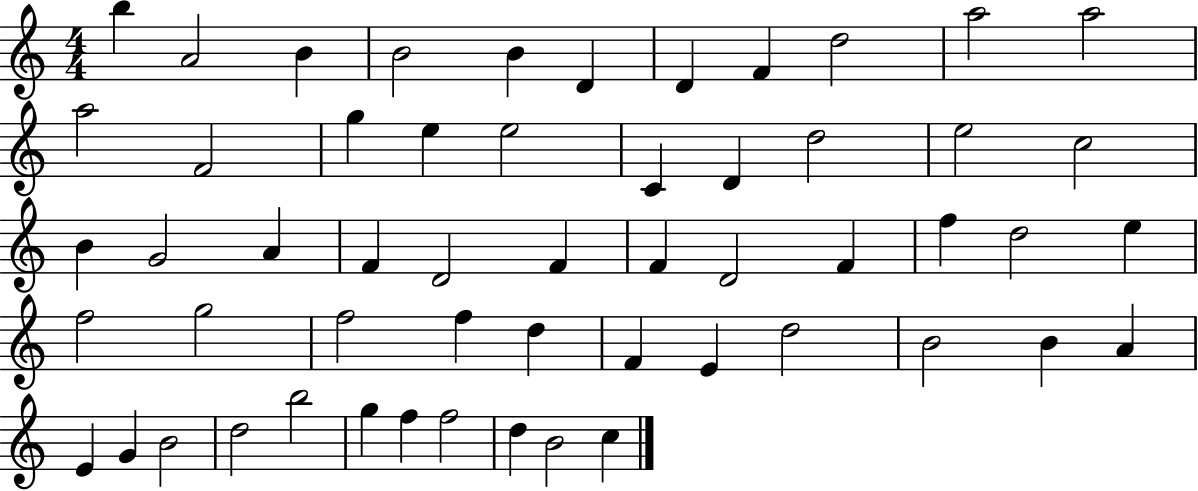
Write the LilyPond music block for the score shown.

{
  \clef treble
  \numericTimeSignature
  \time 4/4
  \key c \major
  b''4 a'2 b'4 | b'2 b'4 d'4 | d'4 f'4 d''2 | a''2 a''2 | \break a''2 f'2 | g''4 e''4 e''2 | c'4 d'4 d''2 | e''2 c''2 | \break b'4 g'2 a'4 | f'4 d'2 f'4 | f'4 d'2 f'4 | f''4 d''2 e''4 | \break f''2 g''2 | f''2 f''4 d''4 | f'4 e'4 d''2 | b'2 b'4 a'4 | \break e'4 g'4 b'2 | d''2 b''2 | g''4 f''4 f''2 | d''4 b'2 c''4 | \break \bar "|."
}